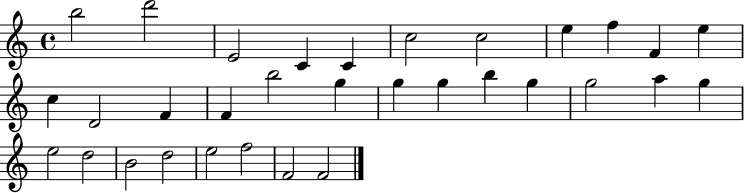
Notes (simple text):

B5/h D6/h E4/h C4/q C4/q C5/h C5/h E5/q F5/q F4/q E5/q C5/q D4/h F4/q F4/q B5/h G5/q G5/q G5/q B5/q G5/q G5/h A5/q G5/q E5/h D5/h B4/h D5/h E5/h F5/h F4/h F4/h